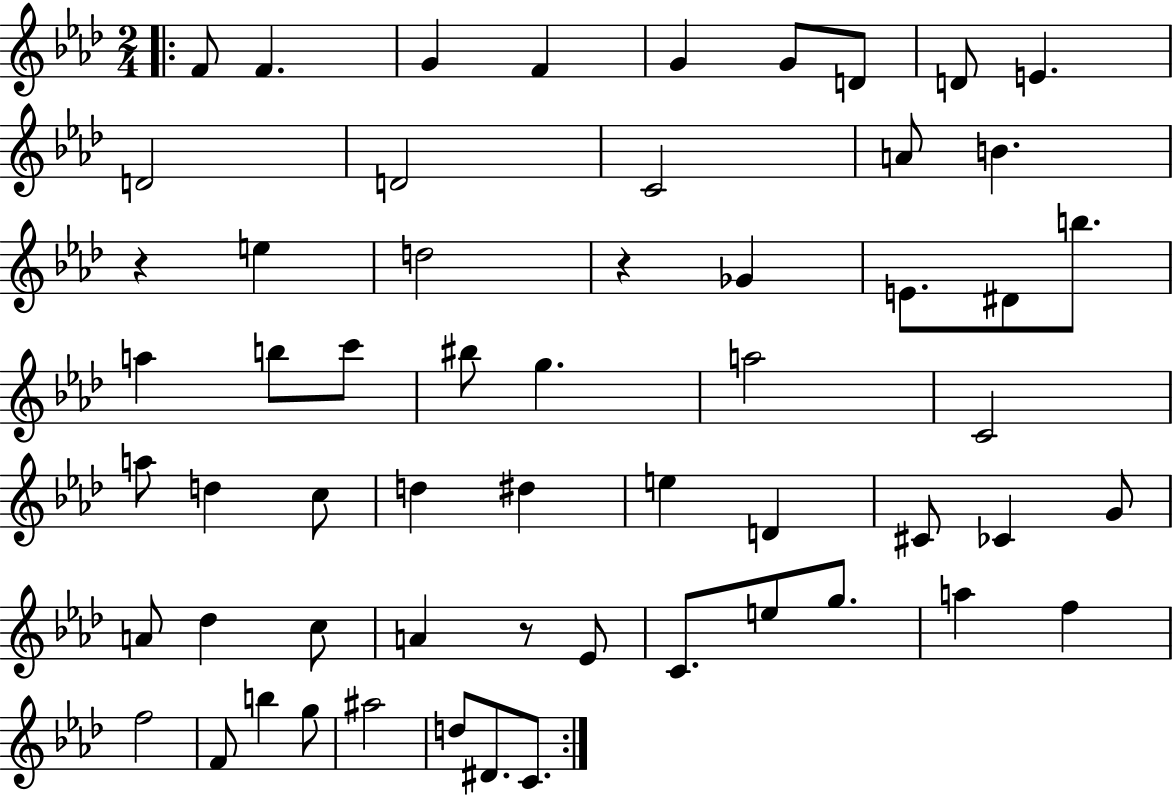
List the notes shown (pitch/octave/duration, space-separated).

F4/e F4/q. G4/q F4/q G4/q G4/e D4/e D4/e E4/q. D4/h D4/h C4/h A4/e B4/q. R/q E5/q D5/h R/q Gb4/q E4/e. D#4/e B5/e. A5/q B5/e C6/e B#5/e G5/q. A5/h C4/h A5/e D5/q C5/e D5/q D#5/q E5/q D4/q C#4/e Cb4/q G4/e A4/e Db5/q C5/e A4/q R/e Eb4/e C4/e. E5/e G5/e. A5/q F5/q F5/h F4/e B5/q G5/e A#5/h D5/e D#4/e. C4/e.